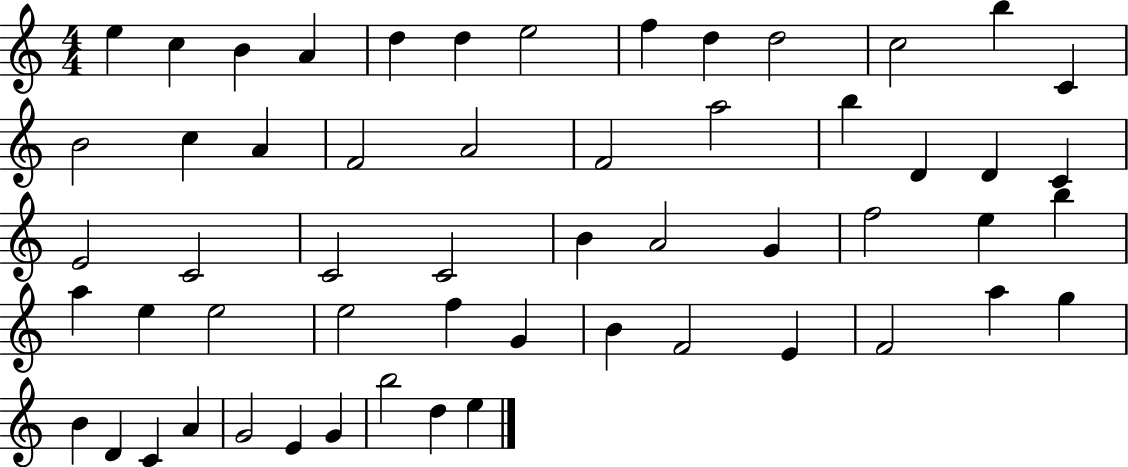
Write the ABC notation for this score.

X:1
T:
M:4/4
L:1/8
K:C
e2 c2 B2 A2 | d2 d2 e4 | f2 d2 d4 | c4 b2 C2 |
B4 c2 A2 | F4 A4 | F4 a4 | b2 D2 D2 C2 |
E4 C4 | C4 C4 | B2 A4 G2 | f4 e2 b2 |
a2 e2 e4 | e4 f2 G2 | B2 F4 E2 | F4 a2 g2 |
B2 D2 C2 A2 | G4 E2 G2 | b4 d2 e2 |]